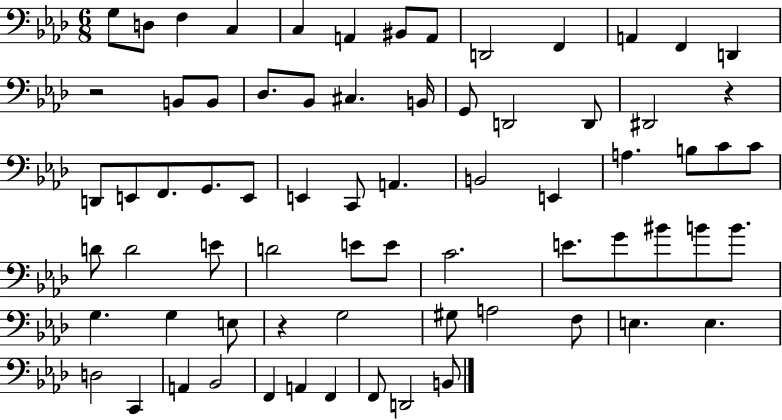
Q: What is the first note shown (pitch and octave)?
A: G3